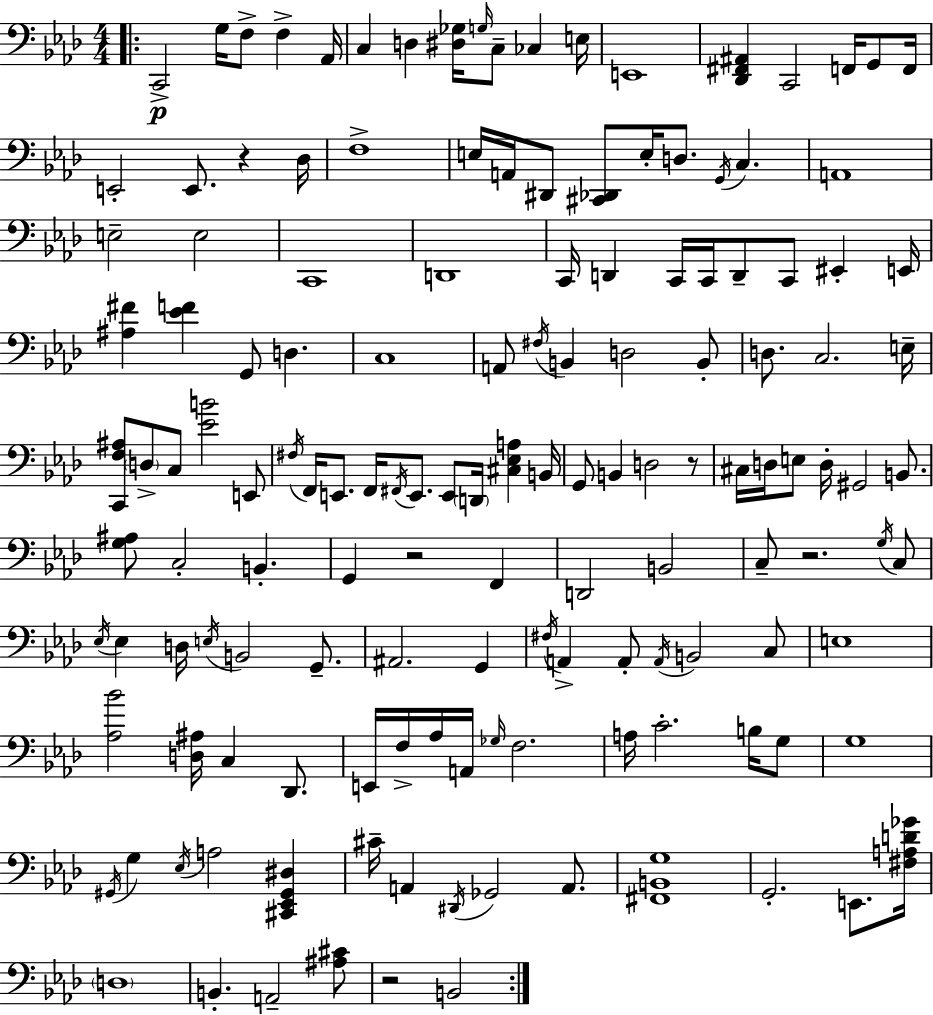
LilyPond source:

{
  \clef bass
  \numericTimeSignature
  \time 4/4
  \key f \minor
  \repeat volta 2 { \bar ".|:" c,2->\p g16 f8-> f4-> aes,16 | c4 d4 <dis ges>16 \grace { g16 } c8-- ces4 e16 | e,1 | <des, fis, ais,>4 c,2 f,16 g,8 f,16 | \break e,2-. e,8. r4 des16 | f1-> | e16 a,16 dis,8 <cis, des,>8 e16-. d8. \acciaccatura { g,16 } c4. | a,1 | \break e2-- e2 | c,1 | d,1 | c,16 d,4 c,16 c,16 d,8-- c,8 eis,4-. e,16 | \break <ais fis'>4 <ees' f'>4 g,8 d4. | c1 | a,8 \acciaccatura { fis16 } b,4 d2 b,8-. | d8. c2. e16-- | \break <c, f ais>8 \parenthesize d8-> c8 <ees' b'>2 e,8 | \acciaccatura { fis16 } f,16 e,8. f,16 \acciaccatura { fis,16 } e,8. e,8 \parenthesize d,16 <cis ees a>4 b,16 | g,8 b,4 d2 r8 | cis16 d16 e8 d16-. gis,2 b,8. | \break <g ais>8 c2-. b,4.-. | g,4 r2 f,4 | d,2 b,2 | c8-- r2. \acciaccatura { g16 } c8 | \break \acciaccatura { ees16 } ees4 d16 \acciaccatura { e16 } b,2 g,8.-- | ais,2. g,4 | \acciaccatura { fis16 } a,4-> a,8-. \acciaccatura { a,16 } b,2 c8 | e1 | \break <aes bes'>2 <d ais>16 c4 des,8. | e,16 f16-> aes16 a,16 \grace { ges16 } f2. | a16 c'2.-. b16 g8 | g1 | \break \acciaccatura { gis,16 } g4 \acciaccatura { ees16 } a2 <cis, ees, gis, dis>4 | cis'16-- a,4 \acciaccatura { dis,16 } ges,2 a,8. | <fis, b, g>1 | g,2.-. e,8. <fis a d' ges'>16 | \break \parenthesize d1 | b,4.-. a,2-- <ais cis'>8 | r2 b,2 | }
}